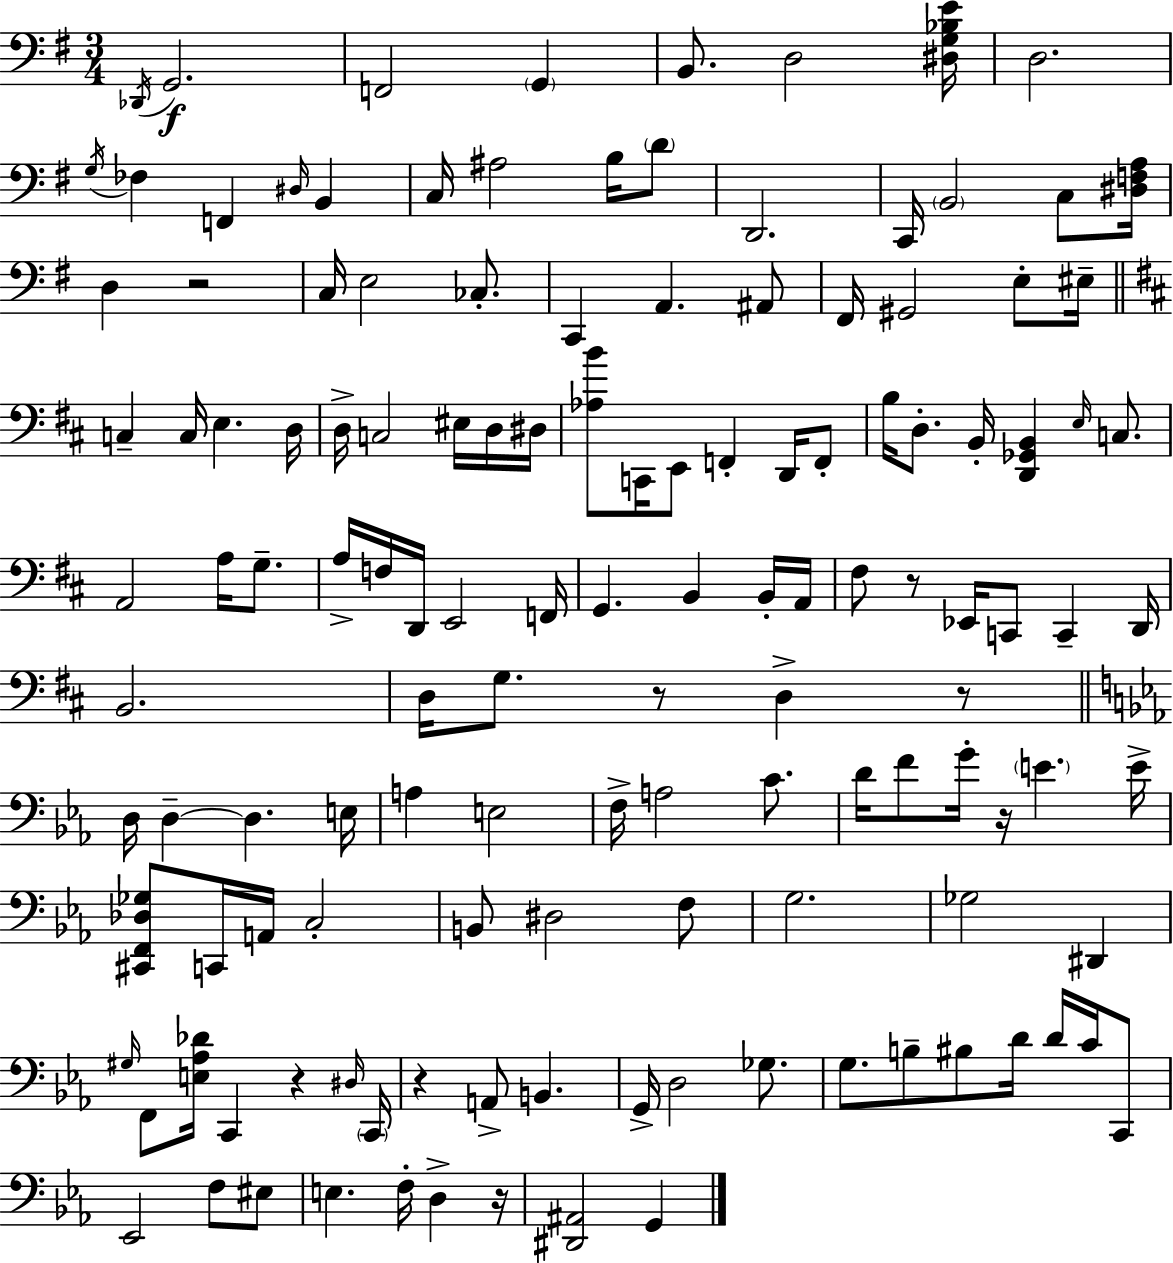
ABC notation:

X:1
T:
M:3/4
L:1/8
K:G clef=bass
{/_D,,/2} !f!G,,6 | =F,,4 G,,2 | B,,3/2 D,4 [^D,G,_B,E]/2 | D,6 |
{/G,/2} _F,2 =F,,2 {^D,/2} B,,2 | C,/2 ^A,4 B,/2 D | D,,6 | C,,/2 B,,4 C, [^D,=F,A,]/2 |
D,2 z4 | C,/2 E,4 ._C,3/2 | C,,2 A,,3 ^A,, | F,,/2 ^G,,4 .E, !tenuto!^E,/2 ||
K:D clef=bass
!tenuto!=C,2 =C,/2 E,3 D,/2 | !accent!D,/2 =C,4 ^E,/2 D,/2 ^D,/2 | [_A,B] =C,,/2 E,, .=F,,2 D,,/2 .=F,, | B,/2 .D,3/2 .B,,/2 [D,,_G,,B,,]2 {E,/2} =C,3/2 |
A,,4 A,/2 !tenuto!G,3/2 | !accent!A,/2 =F,/2 D,,/2 E,,4 =F,,/2 | G,,3 B,,2 .B,,/2 A,,/2 | F, z _E,,/2 =C,, !tenuto!=C,,2 D,,/2 |
B,,6 | D,/2 G,3/2 z !accent!D,2 z ||
K:Cm clef=bass
D,/2 !tenuto!D,2- D,3 =E,/2 | =A,2 =E,4 | !accent!F,/2 =A,4 C3/2 | D/2 F .G/2 z/2 =E3 !accent!=E/2 |
[^C,,F,,_D,_G,] =C,,/2 =A,,/2 .=C,4 | =B,, ^D,4 F, | G,6 | _G,4 ^D,,2 |
{^G,/2} F,, [=E,A,_D]/2 C,,2 z2 {^D,/2} C,,/2 | z2 !accent!=A,, =B,,3 | !accent!G,,/2 D,4 _G,3/2 | G,3/2 !tenuto!=B, ^B, D/2 D/2 C/2 C,, |
E,,4 F, ^E, | =E,3 .F,/2 !accent!D,2 z/2 | [^D,,^A,,]4 G,,2 |]